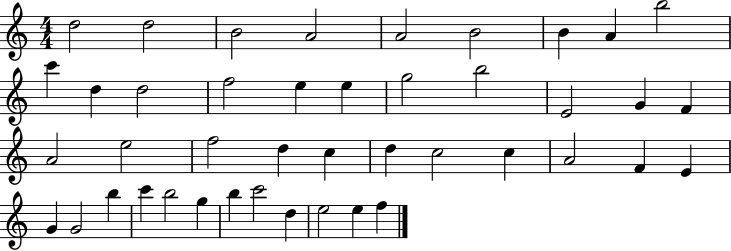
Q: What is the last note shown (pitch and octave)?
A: F5